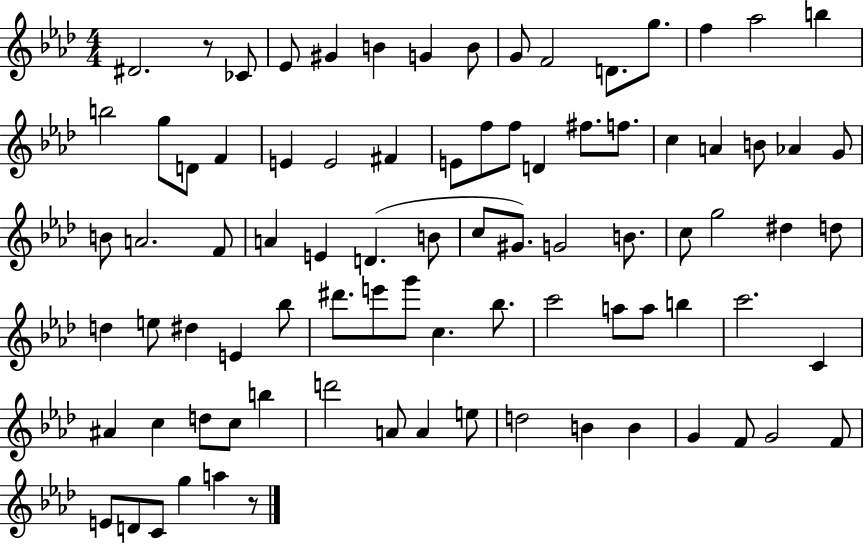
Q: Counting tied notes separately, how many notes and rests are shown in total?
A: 86